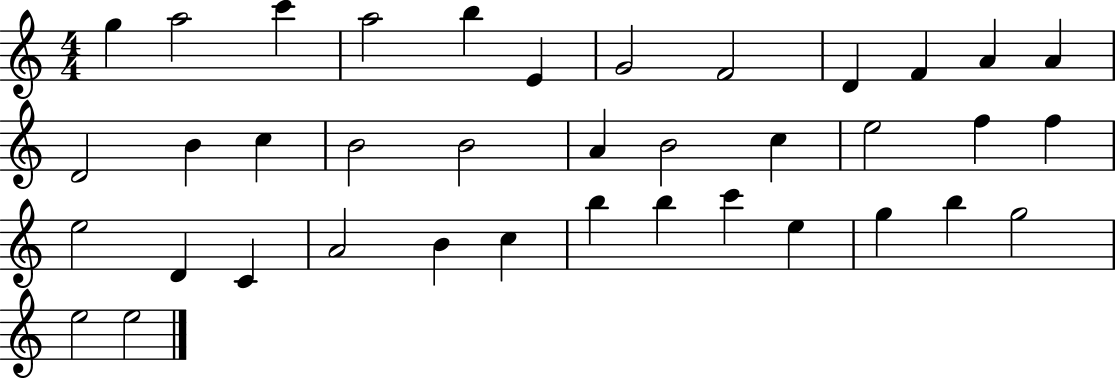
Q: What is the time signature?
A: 4/4